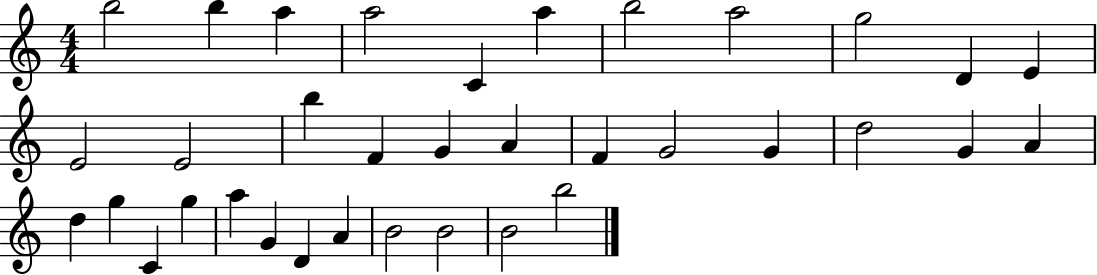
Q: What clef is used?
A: treble